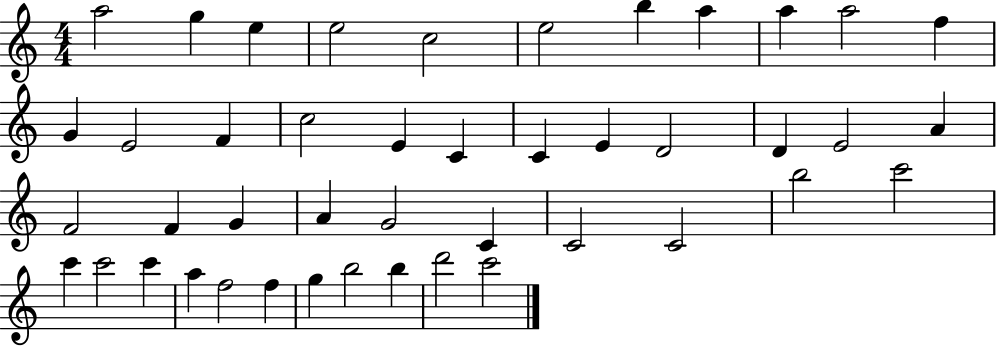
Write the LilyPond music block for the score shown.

{
  \clef treble
  \numericTimeSignature
  \time 4/4
  \key c \major
  a''2 g''4 e''4 | e''2 c''2 | e''2 b''4 a''4 | a''4 a''2 f''4 | \break g'4 e'2 f'4 | c''2 e'4 c'4 | c'4 e'4 d'2 | d'4 e'2 a'4 | \break f'2 f'4 g'4 | a'4 g'2 c'4 | c'2 c'2 | b''2 c'''2 | \break c'''4 c'''2 c'''4 | a''4 f''2 f''4 | g''4 b''2 b''4 | d'''2 c'''2 | \break \bar "|."
}